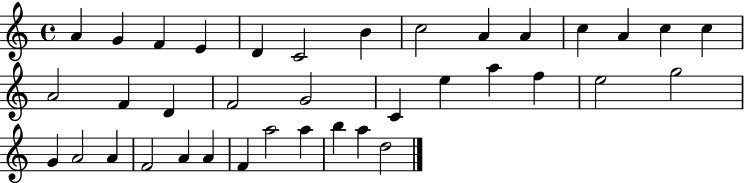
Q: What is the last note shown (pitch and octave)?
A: D5